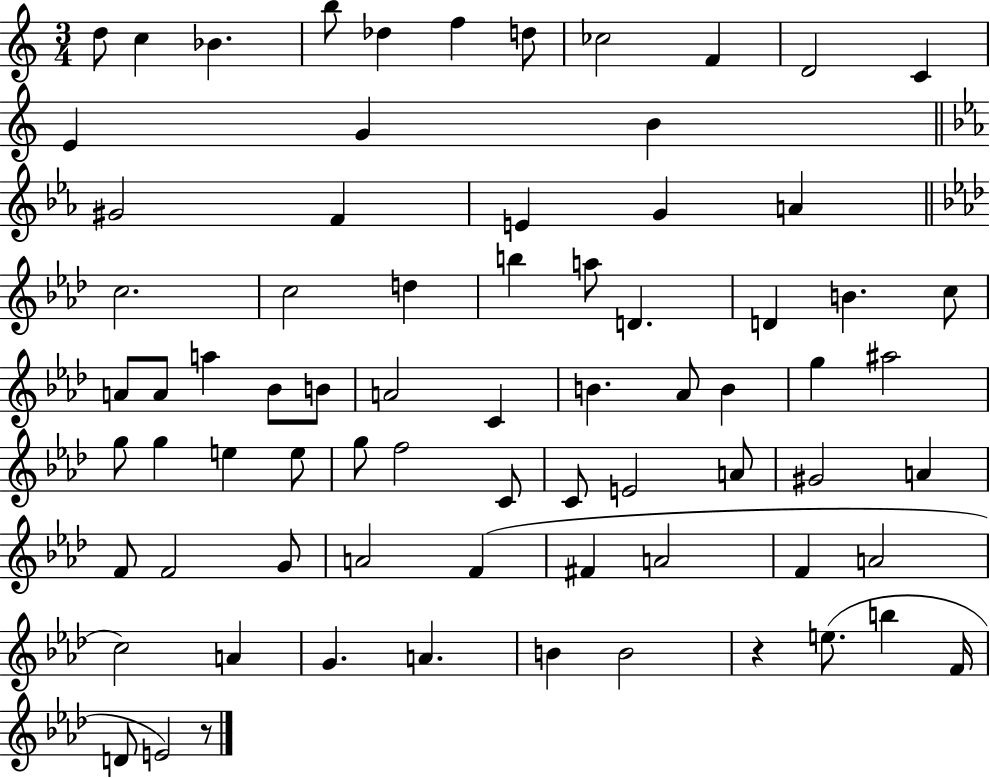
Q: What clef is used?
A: treble